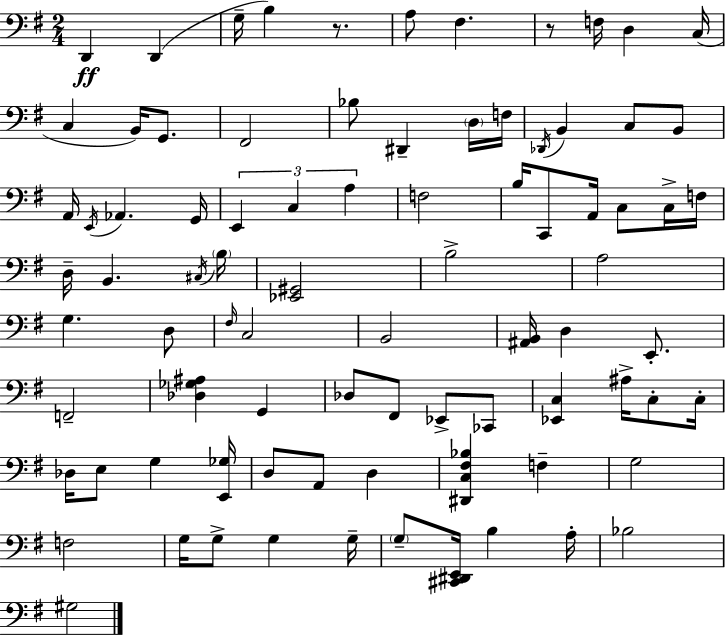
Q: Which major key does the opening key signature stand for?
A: G major